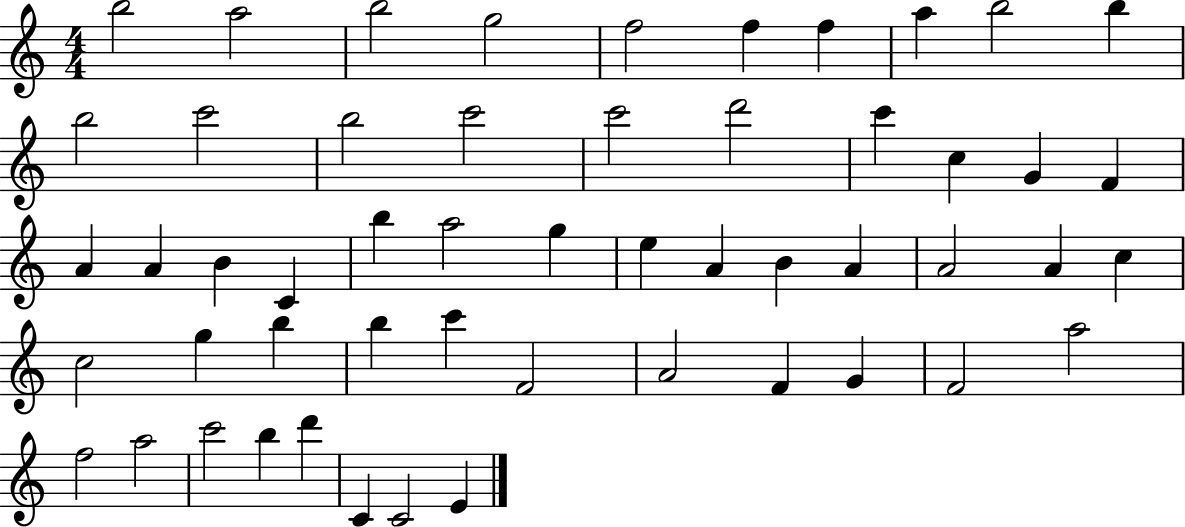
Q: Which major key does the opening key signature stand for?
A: C major